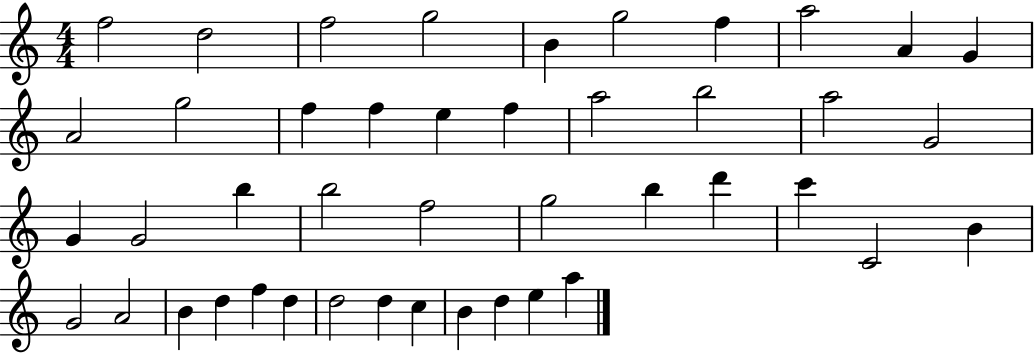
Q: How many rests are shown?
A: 0